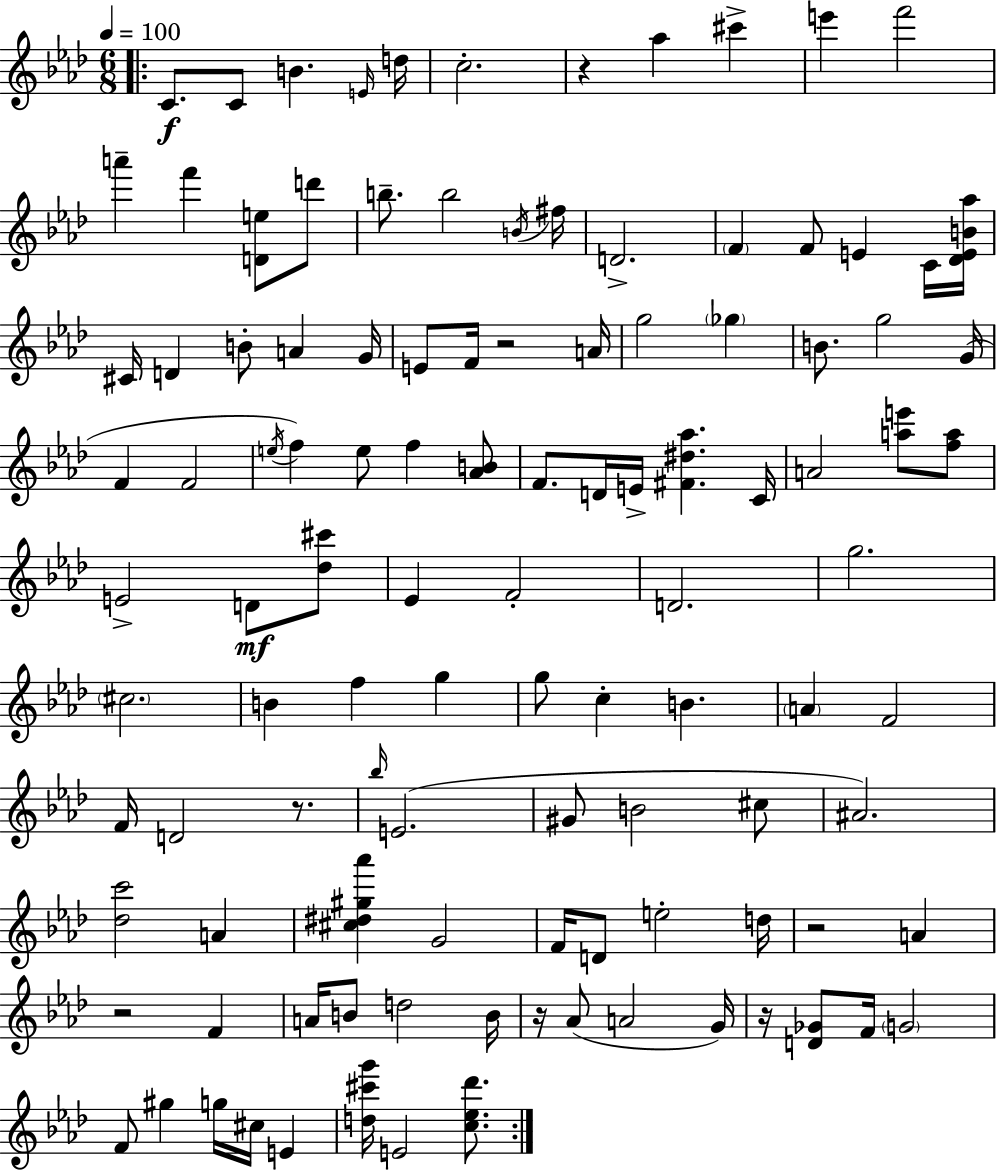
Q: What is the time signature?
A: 6/8